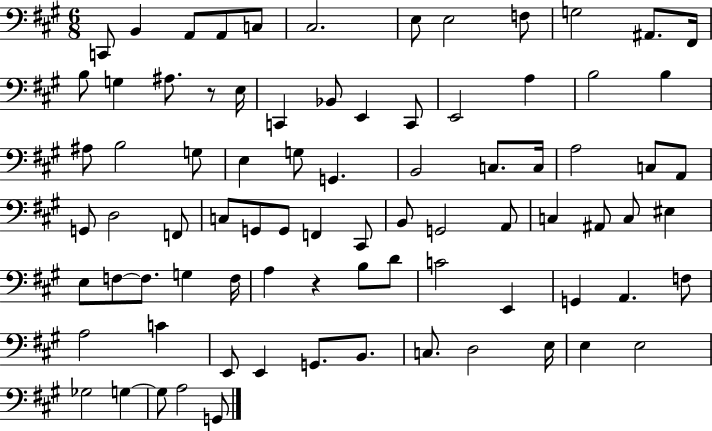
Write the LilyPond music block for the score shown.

{
  \clef bass
  \numericTimeSignature
  \time 6/8
  \key a \major
  c,8 b,4 a,8 a,8 c8 | cis2. | e8 e2 f8 | g2 ais,8. fis,16 | \break b8 g4 ais8. r8 e16 | c,4 bes,8 e,4 c,8 | e,2 a4 | b2 b4 | \break ais8 b2 g8 | e4 g8 g,4. | b,2 c8. c16 | a2 c8 a,8 | \break g,8 d2 f,8 | c8 g,8 g,8 f,4 cis,8 | b,8 g,2 a,8 | c4 ais,8 c8 eis4 | \break e8 f8~ f8. g4 f16 | a4 r4 b8 d'8 | c'2 e,4 | g,4 a,4. f8 | \break a2 c'4 | e,8 e,4 g,8. b,8. | c8. d2 e16 | e4 e2 | \break ges2 g4~ | g8 a2 g,8 | \bar "|."
}